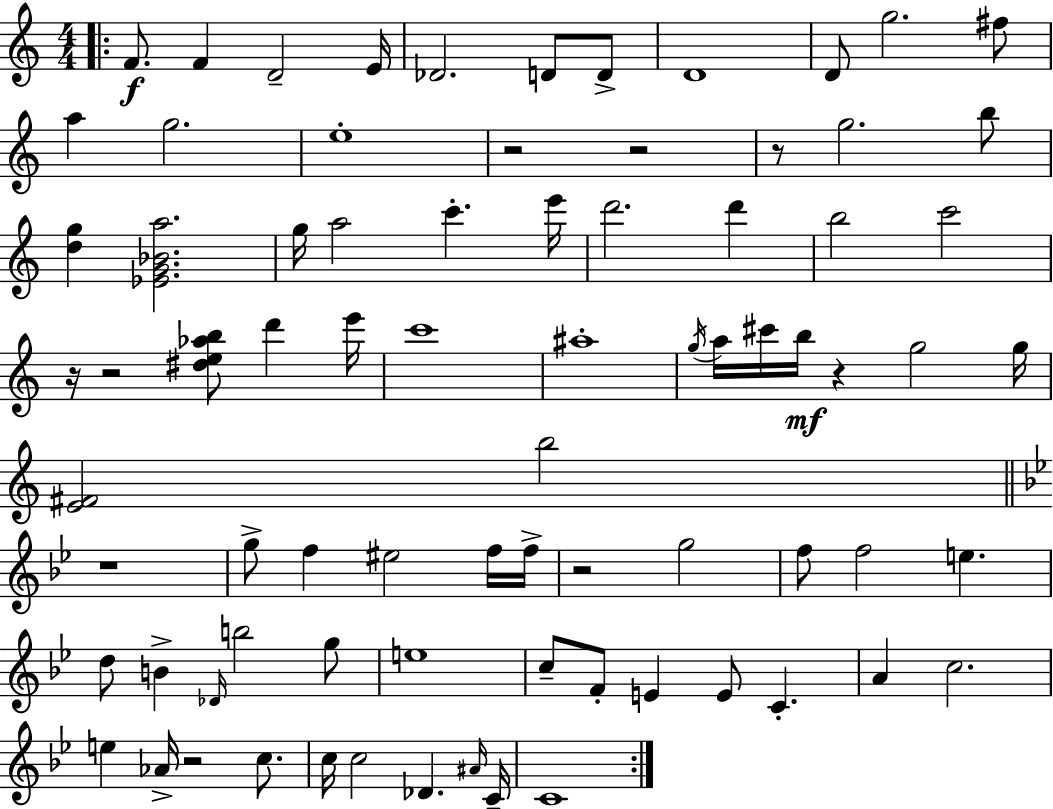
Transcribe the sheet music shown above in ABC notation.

X:1
T:
M:4/4
L:1/8
K:C
|: !f!F3/2 F2 !tenuto!D4 E/2 | _D6 =D !accent!=D | D8 | D g6 ^f |
a2 g6 | .e8 | z4 z4 | z g6 b |
[dg]2 [_EG_Ba]6 | g/2 a4 .c'3 e'/2 | d'6 d'2 | b4 c'4 |
z/2 z4 [^de_ab] =d'2 e'/2 | c'8 | .^a8 | {/g/2} a/2 ^c'/2 !mf!b/2 z2 g4 g/2 |
[E^F]4 b4 ||
K:Gm
z8 | !accent!g f2 ^e4 f/2 !accent!f/2 | z4 g4 | f f4 =e3 |
d !accent!=B2 {_D/2} =b4 g | =e8 | !tenuto!c .F =E2 =E .C3 | A2 c6 |
=e2 !accent!_A/2 z4 c3/2 | c/2 c4 _D3 {^A/2} !tenuto!C/2 | C8 :|